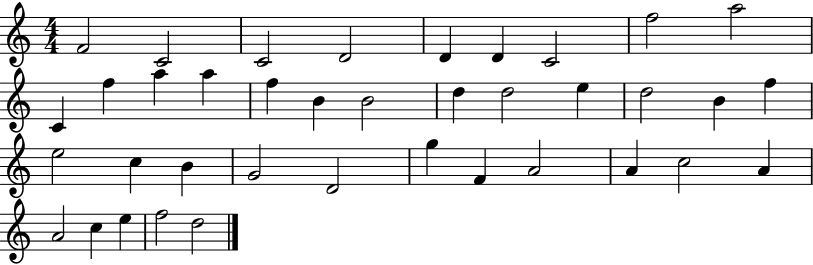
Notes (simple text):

F4/h C4/h C4/h D4/h D4/q D4/q C4/h F5/h A5/h C4/q F5/q A5/q A5/q F5/q B4/q B4/h D5/q D5/h E5/q D5/h B4/q F5/q E5/h C5/q B4/q G4/h D4/h G5/q F4/q A4/h A4/q C5/h A4/q A4/h C5/q E5/q F5/h D5/h